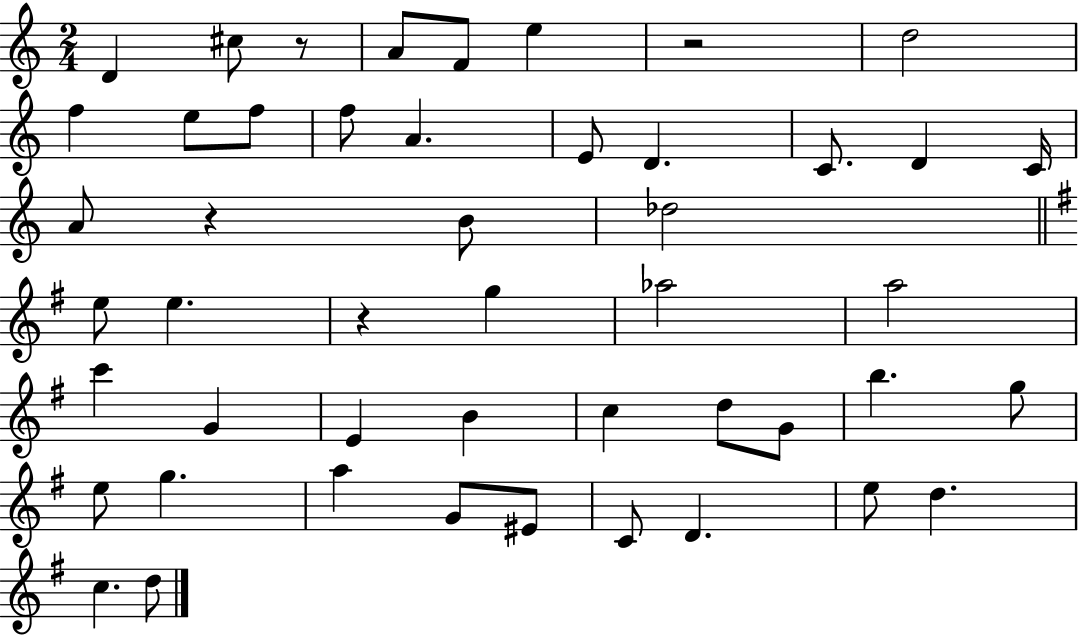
D4/q C#5/e R/e A4/e F4/e E5/q R/h D5/h F5/q E5/e F5/e F5/e A4/q. E4/e D4/q. C4/e. D4/q C4/s A4/e R/q B4/e Db5/h E5/e E5/q. R/q G5/q Ab5/h A5/h C6/q G4/q E4/q B4/q C5/q D5/e G4/e B5/q. G5/e E5/e G5/q. A5/q G4/e E#4/e C4/e D4/q. E5/e D5/q. C5/q. D5/e